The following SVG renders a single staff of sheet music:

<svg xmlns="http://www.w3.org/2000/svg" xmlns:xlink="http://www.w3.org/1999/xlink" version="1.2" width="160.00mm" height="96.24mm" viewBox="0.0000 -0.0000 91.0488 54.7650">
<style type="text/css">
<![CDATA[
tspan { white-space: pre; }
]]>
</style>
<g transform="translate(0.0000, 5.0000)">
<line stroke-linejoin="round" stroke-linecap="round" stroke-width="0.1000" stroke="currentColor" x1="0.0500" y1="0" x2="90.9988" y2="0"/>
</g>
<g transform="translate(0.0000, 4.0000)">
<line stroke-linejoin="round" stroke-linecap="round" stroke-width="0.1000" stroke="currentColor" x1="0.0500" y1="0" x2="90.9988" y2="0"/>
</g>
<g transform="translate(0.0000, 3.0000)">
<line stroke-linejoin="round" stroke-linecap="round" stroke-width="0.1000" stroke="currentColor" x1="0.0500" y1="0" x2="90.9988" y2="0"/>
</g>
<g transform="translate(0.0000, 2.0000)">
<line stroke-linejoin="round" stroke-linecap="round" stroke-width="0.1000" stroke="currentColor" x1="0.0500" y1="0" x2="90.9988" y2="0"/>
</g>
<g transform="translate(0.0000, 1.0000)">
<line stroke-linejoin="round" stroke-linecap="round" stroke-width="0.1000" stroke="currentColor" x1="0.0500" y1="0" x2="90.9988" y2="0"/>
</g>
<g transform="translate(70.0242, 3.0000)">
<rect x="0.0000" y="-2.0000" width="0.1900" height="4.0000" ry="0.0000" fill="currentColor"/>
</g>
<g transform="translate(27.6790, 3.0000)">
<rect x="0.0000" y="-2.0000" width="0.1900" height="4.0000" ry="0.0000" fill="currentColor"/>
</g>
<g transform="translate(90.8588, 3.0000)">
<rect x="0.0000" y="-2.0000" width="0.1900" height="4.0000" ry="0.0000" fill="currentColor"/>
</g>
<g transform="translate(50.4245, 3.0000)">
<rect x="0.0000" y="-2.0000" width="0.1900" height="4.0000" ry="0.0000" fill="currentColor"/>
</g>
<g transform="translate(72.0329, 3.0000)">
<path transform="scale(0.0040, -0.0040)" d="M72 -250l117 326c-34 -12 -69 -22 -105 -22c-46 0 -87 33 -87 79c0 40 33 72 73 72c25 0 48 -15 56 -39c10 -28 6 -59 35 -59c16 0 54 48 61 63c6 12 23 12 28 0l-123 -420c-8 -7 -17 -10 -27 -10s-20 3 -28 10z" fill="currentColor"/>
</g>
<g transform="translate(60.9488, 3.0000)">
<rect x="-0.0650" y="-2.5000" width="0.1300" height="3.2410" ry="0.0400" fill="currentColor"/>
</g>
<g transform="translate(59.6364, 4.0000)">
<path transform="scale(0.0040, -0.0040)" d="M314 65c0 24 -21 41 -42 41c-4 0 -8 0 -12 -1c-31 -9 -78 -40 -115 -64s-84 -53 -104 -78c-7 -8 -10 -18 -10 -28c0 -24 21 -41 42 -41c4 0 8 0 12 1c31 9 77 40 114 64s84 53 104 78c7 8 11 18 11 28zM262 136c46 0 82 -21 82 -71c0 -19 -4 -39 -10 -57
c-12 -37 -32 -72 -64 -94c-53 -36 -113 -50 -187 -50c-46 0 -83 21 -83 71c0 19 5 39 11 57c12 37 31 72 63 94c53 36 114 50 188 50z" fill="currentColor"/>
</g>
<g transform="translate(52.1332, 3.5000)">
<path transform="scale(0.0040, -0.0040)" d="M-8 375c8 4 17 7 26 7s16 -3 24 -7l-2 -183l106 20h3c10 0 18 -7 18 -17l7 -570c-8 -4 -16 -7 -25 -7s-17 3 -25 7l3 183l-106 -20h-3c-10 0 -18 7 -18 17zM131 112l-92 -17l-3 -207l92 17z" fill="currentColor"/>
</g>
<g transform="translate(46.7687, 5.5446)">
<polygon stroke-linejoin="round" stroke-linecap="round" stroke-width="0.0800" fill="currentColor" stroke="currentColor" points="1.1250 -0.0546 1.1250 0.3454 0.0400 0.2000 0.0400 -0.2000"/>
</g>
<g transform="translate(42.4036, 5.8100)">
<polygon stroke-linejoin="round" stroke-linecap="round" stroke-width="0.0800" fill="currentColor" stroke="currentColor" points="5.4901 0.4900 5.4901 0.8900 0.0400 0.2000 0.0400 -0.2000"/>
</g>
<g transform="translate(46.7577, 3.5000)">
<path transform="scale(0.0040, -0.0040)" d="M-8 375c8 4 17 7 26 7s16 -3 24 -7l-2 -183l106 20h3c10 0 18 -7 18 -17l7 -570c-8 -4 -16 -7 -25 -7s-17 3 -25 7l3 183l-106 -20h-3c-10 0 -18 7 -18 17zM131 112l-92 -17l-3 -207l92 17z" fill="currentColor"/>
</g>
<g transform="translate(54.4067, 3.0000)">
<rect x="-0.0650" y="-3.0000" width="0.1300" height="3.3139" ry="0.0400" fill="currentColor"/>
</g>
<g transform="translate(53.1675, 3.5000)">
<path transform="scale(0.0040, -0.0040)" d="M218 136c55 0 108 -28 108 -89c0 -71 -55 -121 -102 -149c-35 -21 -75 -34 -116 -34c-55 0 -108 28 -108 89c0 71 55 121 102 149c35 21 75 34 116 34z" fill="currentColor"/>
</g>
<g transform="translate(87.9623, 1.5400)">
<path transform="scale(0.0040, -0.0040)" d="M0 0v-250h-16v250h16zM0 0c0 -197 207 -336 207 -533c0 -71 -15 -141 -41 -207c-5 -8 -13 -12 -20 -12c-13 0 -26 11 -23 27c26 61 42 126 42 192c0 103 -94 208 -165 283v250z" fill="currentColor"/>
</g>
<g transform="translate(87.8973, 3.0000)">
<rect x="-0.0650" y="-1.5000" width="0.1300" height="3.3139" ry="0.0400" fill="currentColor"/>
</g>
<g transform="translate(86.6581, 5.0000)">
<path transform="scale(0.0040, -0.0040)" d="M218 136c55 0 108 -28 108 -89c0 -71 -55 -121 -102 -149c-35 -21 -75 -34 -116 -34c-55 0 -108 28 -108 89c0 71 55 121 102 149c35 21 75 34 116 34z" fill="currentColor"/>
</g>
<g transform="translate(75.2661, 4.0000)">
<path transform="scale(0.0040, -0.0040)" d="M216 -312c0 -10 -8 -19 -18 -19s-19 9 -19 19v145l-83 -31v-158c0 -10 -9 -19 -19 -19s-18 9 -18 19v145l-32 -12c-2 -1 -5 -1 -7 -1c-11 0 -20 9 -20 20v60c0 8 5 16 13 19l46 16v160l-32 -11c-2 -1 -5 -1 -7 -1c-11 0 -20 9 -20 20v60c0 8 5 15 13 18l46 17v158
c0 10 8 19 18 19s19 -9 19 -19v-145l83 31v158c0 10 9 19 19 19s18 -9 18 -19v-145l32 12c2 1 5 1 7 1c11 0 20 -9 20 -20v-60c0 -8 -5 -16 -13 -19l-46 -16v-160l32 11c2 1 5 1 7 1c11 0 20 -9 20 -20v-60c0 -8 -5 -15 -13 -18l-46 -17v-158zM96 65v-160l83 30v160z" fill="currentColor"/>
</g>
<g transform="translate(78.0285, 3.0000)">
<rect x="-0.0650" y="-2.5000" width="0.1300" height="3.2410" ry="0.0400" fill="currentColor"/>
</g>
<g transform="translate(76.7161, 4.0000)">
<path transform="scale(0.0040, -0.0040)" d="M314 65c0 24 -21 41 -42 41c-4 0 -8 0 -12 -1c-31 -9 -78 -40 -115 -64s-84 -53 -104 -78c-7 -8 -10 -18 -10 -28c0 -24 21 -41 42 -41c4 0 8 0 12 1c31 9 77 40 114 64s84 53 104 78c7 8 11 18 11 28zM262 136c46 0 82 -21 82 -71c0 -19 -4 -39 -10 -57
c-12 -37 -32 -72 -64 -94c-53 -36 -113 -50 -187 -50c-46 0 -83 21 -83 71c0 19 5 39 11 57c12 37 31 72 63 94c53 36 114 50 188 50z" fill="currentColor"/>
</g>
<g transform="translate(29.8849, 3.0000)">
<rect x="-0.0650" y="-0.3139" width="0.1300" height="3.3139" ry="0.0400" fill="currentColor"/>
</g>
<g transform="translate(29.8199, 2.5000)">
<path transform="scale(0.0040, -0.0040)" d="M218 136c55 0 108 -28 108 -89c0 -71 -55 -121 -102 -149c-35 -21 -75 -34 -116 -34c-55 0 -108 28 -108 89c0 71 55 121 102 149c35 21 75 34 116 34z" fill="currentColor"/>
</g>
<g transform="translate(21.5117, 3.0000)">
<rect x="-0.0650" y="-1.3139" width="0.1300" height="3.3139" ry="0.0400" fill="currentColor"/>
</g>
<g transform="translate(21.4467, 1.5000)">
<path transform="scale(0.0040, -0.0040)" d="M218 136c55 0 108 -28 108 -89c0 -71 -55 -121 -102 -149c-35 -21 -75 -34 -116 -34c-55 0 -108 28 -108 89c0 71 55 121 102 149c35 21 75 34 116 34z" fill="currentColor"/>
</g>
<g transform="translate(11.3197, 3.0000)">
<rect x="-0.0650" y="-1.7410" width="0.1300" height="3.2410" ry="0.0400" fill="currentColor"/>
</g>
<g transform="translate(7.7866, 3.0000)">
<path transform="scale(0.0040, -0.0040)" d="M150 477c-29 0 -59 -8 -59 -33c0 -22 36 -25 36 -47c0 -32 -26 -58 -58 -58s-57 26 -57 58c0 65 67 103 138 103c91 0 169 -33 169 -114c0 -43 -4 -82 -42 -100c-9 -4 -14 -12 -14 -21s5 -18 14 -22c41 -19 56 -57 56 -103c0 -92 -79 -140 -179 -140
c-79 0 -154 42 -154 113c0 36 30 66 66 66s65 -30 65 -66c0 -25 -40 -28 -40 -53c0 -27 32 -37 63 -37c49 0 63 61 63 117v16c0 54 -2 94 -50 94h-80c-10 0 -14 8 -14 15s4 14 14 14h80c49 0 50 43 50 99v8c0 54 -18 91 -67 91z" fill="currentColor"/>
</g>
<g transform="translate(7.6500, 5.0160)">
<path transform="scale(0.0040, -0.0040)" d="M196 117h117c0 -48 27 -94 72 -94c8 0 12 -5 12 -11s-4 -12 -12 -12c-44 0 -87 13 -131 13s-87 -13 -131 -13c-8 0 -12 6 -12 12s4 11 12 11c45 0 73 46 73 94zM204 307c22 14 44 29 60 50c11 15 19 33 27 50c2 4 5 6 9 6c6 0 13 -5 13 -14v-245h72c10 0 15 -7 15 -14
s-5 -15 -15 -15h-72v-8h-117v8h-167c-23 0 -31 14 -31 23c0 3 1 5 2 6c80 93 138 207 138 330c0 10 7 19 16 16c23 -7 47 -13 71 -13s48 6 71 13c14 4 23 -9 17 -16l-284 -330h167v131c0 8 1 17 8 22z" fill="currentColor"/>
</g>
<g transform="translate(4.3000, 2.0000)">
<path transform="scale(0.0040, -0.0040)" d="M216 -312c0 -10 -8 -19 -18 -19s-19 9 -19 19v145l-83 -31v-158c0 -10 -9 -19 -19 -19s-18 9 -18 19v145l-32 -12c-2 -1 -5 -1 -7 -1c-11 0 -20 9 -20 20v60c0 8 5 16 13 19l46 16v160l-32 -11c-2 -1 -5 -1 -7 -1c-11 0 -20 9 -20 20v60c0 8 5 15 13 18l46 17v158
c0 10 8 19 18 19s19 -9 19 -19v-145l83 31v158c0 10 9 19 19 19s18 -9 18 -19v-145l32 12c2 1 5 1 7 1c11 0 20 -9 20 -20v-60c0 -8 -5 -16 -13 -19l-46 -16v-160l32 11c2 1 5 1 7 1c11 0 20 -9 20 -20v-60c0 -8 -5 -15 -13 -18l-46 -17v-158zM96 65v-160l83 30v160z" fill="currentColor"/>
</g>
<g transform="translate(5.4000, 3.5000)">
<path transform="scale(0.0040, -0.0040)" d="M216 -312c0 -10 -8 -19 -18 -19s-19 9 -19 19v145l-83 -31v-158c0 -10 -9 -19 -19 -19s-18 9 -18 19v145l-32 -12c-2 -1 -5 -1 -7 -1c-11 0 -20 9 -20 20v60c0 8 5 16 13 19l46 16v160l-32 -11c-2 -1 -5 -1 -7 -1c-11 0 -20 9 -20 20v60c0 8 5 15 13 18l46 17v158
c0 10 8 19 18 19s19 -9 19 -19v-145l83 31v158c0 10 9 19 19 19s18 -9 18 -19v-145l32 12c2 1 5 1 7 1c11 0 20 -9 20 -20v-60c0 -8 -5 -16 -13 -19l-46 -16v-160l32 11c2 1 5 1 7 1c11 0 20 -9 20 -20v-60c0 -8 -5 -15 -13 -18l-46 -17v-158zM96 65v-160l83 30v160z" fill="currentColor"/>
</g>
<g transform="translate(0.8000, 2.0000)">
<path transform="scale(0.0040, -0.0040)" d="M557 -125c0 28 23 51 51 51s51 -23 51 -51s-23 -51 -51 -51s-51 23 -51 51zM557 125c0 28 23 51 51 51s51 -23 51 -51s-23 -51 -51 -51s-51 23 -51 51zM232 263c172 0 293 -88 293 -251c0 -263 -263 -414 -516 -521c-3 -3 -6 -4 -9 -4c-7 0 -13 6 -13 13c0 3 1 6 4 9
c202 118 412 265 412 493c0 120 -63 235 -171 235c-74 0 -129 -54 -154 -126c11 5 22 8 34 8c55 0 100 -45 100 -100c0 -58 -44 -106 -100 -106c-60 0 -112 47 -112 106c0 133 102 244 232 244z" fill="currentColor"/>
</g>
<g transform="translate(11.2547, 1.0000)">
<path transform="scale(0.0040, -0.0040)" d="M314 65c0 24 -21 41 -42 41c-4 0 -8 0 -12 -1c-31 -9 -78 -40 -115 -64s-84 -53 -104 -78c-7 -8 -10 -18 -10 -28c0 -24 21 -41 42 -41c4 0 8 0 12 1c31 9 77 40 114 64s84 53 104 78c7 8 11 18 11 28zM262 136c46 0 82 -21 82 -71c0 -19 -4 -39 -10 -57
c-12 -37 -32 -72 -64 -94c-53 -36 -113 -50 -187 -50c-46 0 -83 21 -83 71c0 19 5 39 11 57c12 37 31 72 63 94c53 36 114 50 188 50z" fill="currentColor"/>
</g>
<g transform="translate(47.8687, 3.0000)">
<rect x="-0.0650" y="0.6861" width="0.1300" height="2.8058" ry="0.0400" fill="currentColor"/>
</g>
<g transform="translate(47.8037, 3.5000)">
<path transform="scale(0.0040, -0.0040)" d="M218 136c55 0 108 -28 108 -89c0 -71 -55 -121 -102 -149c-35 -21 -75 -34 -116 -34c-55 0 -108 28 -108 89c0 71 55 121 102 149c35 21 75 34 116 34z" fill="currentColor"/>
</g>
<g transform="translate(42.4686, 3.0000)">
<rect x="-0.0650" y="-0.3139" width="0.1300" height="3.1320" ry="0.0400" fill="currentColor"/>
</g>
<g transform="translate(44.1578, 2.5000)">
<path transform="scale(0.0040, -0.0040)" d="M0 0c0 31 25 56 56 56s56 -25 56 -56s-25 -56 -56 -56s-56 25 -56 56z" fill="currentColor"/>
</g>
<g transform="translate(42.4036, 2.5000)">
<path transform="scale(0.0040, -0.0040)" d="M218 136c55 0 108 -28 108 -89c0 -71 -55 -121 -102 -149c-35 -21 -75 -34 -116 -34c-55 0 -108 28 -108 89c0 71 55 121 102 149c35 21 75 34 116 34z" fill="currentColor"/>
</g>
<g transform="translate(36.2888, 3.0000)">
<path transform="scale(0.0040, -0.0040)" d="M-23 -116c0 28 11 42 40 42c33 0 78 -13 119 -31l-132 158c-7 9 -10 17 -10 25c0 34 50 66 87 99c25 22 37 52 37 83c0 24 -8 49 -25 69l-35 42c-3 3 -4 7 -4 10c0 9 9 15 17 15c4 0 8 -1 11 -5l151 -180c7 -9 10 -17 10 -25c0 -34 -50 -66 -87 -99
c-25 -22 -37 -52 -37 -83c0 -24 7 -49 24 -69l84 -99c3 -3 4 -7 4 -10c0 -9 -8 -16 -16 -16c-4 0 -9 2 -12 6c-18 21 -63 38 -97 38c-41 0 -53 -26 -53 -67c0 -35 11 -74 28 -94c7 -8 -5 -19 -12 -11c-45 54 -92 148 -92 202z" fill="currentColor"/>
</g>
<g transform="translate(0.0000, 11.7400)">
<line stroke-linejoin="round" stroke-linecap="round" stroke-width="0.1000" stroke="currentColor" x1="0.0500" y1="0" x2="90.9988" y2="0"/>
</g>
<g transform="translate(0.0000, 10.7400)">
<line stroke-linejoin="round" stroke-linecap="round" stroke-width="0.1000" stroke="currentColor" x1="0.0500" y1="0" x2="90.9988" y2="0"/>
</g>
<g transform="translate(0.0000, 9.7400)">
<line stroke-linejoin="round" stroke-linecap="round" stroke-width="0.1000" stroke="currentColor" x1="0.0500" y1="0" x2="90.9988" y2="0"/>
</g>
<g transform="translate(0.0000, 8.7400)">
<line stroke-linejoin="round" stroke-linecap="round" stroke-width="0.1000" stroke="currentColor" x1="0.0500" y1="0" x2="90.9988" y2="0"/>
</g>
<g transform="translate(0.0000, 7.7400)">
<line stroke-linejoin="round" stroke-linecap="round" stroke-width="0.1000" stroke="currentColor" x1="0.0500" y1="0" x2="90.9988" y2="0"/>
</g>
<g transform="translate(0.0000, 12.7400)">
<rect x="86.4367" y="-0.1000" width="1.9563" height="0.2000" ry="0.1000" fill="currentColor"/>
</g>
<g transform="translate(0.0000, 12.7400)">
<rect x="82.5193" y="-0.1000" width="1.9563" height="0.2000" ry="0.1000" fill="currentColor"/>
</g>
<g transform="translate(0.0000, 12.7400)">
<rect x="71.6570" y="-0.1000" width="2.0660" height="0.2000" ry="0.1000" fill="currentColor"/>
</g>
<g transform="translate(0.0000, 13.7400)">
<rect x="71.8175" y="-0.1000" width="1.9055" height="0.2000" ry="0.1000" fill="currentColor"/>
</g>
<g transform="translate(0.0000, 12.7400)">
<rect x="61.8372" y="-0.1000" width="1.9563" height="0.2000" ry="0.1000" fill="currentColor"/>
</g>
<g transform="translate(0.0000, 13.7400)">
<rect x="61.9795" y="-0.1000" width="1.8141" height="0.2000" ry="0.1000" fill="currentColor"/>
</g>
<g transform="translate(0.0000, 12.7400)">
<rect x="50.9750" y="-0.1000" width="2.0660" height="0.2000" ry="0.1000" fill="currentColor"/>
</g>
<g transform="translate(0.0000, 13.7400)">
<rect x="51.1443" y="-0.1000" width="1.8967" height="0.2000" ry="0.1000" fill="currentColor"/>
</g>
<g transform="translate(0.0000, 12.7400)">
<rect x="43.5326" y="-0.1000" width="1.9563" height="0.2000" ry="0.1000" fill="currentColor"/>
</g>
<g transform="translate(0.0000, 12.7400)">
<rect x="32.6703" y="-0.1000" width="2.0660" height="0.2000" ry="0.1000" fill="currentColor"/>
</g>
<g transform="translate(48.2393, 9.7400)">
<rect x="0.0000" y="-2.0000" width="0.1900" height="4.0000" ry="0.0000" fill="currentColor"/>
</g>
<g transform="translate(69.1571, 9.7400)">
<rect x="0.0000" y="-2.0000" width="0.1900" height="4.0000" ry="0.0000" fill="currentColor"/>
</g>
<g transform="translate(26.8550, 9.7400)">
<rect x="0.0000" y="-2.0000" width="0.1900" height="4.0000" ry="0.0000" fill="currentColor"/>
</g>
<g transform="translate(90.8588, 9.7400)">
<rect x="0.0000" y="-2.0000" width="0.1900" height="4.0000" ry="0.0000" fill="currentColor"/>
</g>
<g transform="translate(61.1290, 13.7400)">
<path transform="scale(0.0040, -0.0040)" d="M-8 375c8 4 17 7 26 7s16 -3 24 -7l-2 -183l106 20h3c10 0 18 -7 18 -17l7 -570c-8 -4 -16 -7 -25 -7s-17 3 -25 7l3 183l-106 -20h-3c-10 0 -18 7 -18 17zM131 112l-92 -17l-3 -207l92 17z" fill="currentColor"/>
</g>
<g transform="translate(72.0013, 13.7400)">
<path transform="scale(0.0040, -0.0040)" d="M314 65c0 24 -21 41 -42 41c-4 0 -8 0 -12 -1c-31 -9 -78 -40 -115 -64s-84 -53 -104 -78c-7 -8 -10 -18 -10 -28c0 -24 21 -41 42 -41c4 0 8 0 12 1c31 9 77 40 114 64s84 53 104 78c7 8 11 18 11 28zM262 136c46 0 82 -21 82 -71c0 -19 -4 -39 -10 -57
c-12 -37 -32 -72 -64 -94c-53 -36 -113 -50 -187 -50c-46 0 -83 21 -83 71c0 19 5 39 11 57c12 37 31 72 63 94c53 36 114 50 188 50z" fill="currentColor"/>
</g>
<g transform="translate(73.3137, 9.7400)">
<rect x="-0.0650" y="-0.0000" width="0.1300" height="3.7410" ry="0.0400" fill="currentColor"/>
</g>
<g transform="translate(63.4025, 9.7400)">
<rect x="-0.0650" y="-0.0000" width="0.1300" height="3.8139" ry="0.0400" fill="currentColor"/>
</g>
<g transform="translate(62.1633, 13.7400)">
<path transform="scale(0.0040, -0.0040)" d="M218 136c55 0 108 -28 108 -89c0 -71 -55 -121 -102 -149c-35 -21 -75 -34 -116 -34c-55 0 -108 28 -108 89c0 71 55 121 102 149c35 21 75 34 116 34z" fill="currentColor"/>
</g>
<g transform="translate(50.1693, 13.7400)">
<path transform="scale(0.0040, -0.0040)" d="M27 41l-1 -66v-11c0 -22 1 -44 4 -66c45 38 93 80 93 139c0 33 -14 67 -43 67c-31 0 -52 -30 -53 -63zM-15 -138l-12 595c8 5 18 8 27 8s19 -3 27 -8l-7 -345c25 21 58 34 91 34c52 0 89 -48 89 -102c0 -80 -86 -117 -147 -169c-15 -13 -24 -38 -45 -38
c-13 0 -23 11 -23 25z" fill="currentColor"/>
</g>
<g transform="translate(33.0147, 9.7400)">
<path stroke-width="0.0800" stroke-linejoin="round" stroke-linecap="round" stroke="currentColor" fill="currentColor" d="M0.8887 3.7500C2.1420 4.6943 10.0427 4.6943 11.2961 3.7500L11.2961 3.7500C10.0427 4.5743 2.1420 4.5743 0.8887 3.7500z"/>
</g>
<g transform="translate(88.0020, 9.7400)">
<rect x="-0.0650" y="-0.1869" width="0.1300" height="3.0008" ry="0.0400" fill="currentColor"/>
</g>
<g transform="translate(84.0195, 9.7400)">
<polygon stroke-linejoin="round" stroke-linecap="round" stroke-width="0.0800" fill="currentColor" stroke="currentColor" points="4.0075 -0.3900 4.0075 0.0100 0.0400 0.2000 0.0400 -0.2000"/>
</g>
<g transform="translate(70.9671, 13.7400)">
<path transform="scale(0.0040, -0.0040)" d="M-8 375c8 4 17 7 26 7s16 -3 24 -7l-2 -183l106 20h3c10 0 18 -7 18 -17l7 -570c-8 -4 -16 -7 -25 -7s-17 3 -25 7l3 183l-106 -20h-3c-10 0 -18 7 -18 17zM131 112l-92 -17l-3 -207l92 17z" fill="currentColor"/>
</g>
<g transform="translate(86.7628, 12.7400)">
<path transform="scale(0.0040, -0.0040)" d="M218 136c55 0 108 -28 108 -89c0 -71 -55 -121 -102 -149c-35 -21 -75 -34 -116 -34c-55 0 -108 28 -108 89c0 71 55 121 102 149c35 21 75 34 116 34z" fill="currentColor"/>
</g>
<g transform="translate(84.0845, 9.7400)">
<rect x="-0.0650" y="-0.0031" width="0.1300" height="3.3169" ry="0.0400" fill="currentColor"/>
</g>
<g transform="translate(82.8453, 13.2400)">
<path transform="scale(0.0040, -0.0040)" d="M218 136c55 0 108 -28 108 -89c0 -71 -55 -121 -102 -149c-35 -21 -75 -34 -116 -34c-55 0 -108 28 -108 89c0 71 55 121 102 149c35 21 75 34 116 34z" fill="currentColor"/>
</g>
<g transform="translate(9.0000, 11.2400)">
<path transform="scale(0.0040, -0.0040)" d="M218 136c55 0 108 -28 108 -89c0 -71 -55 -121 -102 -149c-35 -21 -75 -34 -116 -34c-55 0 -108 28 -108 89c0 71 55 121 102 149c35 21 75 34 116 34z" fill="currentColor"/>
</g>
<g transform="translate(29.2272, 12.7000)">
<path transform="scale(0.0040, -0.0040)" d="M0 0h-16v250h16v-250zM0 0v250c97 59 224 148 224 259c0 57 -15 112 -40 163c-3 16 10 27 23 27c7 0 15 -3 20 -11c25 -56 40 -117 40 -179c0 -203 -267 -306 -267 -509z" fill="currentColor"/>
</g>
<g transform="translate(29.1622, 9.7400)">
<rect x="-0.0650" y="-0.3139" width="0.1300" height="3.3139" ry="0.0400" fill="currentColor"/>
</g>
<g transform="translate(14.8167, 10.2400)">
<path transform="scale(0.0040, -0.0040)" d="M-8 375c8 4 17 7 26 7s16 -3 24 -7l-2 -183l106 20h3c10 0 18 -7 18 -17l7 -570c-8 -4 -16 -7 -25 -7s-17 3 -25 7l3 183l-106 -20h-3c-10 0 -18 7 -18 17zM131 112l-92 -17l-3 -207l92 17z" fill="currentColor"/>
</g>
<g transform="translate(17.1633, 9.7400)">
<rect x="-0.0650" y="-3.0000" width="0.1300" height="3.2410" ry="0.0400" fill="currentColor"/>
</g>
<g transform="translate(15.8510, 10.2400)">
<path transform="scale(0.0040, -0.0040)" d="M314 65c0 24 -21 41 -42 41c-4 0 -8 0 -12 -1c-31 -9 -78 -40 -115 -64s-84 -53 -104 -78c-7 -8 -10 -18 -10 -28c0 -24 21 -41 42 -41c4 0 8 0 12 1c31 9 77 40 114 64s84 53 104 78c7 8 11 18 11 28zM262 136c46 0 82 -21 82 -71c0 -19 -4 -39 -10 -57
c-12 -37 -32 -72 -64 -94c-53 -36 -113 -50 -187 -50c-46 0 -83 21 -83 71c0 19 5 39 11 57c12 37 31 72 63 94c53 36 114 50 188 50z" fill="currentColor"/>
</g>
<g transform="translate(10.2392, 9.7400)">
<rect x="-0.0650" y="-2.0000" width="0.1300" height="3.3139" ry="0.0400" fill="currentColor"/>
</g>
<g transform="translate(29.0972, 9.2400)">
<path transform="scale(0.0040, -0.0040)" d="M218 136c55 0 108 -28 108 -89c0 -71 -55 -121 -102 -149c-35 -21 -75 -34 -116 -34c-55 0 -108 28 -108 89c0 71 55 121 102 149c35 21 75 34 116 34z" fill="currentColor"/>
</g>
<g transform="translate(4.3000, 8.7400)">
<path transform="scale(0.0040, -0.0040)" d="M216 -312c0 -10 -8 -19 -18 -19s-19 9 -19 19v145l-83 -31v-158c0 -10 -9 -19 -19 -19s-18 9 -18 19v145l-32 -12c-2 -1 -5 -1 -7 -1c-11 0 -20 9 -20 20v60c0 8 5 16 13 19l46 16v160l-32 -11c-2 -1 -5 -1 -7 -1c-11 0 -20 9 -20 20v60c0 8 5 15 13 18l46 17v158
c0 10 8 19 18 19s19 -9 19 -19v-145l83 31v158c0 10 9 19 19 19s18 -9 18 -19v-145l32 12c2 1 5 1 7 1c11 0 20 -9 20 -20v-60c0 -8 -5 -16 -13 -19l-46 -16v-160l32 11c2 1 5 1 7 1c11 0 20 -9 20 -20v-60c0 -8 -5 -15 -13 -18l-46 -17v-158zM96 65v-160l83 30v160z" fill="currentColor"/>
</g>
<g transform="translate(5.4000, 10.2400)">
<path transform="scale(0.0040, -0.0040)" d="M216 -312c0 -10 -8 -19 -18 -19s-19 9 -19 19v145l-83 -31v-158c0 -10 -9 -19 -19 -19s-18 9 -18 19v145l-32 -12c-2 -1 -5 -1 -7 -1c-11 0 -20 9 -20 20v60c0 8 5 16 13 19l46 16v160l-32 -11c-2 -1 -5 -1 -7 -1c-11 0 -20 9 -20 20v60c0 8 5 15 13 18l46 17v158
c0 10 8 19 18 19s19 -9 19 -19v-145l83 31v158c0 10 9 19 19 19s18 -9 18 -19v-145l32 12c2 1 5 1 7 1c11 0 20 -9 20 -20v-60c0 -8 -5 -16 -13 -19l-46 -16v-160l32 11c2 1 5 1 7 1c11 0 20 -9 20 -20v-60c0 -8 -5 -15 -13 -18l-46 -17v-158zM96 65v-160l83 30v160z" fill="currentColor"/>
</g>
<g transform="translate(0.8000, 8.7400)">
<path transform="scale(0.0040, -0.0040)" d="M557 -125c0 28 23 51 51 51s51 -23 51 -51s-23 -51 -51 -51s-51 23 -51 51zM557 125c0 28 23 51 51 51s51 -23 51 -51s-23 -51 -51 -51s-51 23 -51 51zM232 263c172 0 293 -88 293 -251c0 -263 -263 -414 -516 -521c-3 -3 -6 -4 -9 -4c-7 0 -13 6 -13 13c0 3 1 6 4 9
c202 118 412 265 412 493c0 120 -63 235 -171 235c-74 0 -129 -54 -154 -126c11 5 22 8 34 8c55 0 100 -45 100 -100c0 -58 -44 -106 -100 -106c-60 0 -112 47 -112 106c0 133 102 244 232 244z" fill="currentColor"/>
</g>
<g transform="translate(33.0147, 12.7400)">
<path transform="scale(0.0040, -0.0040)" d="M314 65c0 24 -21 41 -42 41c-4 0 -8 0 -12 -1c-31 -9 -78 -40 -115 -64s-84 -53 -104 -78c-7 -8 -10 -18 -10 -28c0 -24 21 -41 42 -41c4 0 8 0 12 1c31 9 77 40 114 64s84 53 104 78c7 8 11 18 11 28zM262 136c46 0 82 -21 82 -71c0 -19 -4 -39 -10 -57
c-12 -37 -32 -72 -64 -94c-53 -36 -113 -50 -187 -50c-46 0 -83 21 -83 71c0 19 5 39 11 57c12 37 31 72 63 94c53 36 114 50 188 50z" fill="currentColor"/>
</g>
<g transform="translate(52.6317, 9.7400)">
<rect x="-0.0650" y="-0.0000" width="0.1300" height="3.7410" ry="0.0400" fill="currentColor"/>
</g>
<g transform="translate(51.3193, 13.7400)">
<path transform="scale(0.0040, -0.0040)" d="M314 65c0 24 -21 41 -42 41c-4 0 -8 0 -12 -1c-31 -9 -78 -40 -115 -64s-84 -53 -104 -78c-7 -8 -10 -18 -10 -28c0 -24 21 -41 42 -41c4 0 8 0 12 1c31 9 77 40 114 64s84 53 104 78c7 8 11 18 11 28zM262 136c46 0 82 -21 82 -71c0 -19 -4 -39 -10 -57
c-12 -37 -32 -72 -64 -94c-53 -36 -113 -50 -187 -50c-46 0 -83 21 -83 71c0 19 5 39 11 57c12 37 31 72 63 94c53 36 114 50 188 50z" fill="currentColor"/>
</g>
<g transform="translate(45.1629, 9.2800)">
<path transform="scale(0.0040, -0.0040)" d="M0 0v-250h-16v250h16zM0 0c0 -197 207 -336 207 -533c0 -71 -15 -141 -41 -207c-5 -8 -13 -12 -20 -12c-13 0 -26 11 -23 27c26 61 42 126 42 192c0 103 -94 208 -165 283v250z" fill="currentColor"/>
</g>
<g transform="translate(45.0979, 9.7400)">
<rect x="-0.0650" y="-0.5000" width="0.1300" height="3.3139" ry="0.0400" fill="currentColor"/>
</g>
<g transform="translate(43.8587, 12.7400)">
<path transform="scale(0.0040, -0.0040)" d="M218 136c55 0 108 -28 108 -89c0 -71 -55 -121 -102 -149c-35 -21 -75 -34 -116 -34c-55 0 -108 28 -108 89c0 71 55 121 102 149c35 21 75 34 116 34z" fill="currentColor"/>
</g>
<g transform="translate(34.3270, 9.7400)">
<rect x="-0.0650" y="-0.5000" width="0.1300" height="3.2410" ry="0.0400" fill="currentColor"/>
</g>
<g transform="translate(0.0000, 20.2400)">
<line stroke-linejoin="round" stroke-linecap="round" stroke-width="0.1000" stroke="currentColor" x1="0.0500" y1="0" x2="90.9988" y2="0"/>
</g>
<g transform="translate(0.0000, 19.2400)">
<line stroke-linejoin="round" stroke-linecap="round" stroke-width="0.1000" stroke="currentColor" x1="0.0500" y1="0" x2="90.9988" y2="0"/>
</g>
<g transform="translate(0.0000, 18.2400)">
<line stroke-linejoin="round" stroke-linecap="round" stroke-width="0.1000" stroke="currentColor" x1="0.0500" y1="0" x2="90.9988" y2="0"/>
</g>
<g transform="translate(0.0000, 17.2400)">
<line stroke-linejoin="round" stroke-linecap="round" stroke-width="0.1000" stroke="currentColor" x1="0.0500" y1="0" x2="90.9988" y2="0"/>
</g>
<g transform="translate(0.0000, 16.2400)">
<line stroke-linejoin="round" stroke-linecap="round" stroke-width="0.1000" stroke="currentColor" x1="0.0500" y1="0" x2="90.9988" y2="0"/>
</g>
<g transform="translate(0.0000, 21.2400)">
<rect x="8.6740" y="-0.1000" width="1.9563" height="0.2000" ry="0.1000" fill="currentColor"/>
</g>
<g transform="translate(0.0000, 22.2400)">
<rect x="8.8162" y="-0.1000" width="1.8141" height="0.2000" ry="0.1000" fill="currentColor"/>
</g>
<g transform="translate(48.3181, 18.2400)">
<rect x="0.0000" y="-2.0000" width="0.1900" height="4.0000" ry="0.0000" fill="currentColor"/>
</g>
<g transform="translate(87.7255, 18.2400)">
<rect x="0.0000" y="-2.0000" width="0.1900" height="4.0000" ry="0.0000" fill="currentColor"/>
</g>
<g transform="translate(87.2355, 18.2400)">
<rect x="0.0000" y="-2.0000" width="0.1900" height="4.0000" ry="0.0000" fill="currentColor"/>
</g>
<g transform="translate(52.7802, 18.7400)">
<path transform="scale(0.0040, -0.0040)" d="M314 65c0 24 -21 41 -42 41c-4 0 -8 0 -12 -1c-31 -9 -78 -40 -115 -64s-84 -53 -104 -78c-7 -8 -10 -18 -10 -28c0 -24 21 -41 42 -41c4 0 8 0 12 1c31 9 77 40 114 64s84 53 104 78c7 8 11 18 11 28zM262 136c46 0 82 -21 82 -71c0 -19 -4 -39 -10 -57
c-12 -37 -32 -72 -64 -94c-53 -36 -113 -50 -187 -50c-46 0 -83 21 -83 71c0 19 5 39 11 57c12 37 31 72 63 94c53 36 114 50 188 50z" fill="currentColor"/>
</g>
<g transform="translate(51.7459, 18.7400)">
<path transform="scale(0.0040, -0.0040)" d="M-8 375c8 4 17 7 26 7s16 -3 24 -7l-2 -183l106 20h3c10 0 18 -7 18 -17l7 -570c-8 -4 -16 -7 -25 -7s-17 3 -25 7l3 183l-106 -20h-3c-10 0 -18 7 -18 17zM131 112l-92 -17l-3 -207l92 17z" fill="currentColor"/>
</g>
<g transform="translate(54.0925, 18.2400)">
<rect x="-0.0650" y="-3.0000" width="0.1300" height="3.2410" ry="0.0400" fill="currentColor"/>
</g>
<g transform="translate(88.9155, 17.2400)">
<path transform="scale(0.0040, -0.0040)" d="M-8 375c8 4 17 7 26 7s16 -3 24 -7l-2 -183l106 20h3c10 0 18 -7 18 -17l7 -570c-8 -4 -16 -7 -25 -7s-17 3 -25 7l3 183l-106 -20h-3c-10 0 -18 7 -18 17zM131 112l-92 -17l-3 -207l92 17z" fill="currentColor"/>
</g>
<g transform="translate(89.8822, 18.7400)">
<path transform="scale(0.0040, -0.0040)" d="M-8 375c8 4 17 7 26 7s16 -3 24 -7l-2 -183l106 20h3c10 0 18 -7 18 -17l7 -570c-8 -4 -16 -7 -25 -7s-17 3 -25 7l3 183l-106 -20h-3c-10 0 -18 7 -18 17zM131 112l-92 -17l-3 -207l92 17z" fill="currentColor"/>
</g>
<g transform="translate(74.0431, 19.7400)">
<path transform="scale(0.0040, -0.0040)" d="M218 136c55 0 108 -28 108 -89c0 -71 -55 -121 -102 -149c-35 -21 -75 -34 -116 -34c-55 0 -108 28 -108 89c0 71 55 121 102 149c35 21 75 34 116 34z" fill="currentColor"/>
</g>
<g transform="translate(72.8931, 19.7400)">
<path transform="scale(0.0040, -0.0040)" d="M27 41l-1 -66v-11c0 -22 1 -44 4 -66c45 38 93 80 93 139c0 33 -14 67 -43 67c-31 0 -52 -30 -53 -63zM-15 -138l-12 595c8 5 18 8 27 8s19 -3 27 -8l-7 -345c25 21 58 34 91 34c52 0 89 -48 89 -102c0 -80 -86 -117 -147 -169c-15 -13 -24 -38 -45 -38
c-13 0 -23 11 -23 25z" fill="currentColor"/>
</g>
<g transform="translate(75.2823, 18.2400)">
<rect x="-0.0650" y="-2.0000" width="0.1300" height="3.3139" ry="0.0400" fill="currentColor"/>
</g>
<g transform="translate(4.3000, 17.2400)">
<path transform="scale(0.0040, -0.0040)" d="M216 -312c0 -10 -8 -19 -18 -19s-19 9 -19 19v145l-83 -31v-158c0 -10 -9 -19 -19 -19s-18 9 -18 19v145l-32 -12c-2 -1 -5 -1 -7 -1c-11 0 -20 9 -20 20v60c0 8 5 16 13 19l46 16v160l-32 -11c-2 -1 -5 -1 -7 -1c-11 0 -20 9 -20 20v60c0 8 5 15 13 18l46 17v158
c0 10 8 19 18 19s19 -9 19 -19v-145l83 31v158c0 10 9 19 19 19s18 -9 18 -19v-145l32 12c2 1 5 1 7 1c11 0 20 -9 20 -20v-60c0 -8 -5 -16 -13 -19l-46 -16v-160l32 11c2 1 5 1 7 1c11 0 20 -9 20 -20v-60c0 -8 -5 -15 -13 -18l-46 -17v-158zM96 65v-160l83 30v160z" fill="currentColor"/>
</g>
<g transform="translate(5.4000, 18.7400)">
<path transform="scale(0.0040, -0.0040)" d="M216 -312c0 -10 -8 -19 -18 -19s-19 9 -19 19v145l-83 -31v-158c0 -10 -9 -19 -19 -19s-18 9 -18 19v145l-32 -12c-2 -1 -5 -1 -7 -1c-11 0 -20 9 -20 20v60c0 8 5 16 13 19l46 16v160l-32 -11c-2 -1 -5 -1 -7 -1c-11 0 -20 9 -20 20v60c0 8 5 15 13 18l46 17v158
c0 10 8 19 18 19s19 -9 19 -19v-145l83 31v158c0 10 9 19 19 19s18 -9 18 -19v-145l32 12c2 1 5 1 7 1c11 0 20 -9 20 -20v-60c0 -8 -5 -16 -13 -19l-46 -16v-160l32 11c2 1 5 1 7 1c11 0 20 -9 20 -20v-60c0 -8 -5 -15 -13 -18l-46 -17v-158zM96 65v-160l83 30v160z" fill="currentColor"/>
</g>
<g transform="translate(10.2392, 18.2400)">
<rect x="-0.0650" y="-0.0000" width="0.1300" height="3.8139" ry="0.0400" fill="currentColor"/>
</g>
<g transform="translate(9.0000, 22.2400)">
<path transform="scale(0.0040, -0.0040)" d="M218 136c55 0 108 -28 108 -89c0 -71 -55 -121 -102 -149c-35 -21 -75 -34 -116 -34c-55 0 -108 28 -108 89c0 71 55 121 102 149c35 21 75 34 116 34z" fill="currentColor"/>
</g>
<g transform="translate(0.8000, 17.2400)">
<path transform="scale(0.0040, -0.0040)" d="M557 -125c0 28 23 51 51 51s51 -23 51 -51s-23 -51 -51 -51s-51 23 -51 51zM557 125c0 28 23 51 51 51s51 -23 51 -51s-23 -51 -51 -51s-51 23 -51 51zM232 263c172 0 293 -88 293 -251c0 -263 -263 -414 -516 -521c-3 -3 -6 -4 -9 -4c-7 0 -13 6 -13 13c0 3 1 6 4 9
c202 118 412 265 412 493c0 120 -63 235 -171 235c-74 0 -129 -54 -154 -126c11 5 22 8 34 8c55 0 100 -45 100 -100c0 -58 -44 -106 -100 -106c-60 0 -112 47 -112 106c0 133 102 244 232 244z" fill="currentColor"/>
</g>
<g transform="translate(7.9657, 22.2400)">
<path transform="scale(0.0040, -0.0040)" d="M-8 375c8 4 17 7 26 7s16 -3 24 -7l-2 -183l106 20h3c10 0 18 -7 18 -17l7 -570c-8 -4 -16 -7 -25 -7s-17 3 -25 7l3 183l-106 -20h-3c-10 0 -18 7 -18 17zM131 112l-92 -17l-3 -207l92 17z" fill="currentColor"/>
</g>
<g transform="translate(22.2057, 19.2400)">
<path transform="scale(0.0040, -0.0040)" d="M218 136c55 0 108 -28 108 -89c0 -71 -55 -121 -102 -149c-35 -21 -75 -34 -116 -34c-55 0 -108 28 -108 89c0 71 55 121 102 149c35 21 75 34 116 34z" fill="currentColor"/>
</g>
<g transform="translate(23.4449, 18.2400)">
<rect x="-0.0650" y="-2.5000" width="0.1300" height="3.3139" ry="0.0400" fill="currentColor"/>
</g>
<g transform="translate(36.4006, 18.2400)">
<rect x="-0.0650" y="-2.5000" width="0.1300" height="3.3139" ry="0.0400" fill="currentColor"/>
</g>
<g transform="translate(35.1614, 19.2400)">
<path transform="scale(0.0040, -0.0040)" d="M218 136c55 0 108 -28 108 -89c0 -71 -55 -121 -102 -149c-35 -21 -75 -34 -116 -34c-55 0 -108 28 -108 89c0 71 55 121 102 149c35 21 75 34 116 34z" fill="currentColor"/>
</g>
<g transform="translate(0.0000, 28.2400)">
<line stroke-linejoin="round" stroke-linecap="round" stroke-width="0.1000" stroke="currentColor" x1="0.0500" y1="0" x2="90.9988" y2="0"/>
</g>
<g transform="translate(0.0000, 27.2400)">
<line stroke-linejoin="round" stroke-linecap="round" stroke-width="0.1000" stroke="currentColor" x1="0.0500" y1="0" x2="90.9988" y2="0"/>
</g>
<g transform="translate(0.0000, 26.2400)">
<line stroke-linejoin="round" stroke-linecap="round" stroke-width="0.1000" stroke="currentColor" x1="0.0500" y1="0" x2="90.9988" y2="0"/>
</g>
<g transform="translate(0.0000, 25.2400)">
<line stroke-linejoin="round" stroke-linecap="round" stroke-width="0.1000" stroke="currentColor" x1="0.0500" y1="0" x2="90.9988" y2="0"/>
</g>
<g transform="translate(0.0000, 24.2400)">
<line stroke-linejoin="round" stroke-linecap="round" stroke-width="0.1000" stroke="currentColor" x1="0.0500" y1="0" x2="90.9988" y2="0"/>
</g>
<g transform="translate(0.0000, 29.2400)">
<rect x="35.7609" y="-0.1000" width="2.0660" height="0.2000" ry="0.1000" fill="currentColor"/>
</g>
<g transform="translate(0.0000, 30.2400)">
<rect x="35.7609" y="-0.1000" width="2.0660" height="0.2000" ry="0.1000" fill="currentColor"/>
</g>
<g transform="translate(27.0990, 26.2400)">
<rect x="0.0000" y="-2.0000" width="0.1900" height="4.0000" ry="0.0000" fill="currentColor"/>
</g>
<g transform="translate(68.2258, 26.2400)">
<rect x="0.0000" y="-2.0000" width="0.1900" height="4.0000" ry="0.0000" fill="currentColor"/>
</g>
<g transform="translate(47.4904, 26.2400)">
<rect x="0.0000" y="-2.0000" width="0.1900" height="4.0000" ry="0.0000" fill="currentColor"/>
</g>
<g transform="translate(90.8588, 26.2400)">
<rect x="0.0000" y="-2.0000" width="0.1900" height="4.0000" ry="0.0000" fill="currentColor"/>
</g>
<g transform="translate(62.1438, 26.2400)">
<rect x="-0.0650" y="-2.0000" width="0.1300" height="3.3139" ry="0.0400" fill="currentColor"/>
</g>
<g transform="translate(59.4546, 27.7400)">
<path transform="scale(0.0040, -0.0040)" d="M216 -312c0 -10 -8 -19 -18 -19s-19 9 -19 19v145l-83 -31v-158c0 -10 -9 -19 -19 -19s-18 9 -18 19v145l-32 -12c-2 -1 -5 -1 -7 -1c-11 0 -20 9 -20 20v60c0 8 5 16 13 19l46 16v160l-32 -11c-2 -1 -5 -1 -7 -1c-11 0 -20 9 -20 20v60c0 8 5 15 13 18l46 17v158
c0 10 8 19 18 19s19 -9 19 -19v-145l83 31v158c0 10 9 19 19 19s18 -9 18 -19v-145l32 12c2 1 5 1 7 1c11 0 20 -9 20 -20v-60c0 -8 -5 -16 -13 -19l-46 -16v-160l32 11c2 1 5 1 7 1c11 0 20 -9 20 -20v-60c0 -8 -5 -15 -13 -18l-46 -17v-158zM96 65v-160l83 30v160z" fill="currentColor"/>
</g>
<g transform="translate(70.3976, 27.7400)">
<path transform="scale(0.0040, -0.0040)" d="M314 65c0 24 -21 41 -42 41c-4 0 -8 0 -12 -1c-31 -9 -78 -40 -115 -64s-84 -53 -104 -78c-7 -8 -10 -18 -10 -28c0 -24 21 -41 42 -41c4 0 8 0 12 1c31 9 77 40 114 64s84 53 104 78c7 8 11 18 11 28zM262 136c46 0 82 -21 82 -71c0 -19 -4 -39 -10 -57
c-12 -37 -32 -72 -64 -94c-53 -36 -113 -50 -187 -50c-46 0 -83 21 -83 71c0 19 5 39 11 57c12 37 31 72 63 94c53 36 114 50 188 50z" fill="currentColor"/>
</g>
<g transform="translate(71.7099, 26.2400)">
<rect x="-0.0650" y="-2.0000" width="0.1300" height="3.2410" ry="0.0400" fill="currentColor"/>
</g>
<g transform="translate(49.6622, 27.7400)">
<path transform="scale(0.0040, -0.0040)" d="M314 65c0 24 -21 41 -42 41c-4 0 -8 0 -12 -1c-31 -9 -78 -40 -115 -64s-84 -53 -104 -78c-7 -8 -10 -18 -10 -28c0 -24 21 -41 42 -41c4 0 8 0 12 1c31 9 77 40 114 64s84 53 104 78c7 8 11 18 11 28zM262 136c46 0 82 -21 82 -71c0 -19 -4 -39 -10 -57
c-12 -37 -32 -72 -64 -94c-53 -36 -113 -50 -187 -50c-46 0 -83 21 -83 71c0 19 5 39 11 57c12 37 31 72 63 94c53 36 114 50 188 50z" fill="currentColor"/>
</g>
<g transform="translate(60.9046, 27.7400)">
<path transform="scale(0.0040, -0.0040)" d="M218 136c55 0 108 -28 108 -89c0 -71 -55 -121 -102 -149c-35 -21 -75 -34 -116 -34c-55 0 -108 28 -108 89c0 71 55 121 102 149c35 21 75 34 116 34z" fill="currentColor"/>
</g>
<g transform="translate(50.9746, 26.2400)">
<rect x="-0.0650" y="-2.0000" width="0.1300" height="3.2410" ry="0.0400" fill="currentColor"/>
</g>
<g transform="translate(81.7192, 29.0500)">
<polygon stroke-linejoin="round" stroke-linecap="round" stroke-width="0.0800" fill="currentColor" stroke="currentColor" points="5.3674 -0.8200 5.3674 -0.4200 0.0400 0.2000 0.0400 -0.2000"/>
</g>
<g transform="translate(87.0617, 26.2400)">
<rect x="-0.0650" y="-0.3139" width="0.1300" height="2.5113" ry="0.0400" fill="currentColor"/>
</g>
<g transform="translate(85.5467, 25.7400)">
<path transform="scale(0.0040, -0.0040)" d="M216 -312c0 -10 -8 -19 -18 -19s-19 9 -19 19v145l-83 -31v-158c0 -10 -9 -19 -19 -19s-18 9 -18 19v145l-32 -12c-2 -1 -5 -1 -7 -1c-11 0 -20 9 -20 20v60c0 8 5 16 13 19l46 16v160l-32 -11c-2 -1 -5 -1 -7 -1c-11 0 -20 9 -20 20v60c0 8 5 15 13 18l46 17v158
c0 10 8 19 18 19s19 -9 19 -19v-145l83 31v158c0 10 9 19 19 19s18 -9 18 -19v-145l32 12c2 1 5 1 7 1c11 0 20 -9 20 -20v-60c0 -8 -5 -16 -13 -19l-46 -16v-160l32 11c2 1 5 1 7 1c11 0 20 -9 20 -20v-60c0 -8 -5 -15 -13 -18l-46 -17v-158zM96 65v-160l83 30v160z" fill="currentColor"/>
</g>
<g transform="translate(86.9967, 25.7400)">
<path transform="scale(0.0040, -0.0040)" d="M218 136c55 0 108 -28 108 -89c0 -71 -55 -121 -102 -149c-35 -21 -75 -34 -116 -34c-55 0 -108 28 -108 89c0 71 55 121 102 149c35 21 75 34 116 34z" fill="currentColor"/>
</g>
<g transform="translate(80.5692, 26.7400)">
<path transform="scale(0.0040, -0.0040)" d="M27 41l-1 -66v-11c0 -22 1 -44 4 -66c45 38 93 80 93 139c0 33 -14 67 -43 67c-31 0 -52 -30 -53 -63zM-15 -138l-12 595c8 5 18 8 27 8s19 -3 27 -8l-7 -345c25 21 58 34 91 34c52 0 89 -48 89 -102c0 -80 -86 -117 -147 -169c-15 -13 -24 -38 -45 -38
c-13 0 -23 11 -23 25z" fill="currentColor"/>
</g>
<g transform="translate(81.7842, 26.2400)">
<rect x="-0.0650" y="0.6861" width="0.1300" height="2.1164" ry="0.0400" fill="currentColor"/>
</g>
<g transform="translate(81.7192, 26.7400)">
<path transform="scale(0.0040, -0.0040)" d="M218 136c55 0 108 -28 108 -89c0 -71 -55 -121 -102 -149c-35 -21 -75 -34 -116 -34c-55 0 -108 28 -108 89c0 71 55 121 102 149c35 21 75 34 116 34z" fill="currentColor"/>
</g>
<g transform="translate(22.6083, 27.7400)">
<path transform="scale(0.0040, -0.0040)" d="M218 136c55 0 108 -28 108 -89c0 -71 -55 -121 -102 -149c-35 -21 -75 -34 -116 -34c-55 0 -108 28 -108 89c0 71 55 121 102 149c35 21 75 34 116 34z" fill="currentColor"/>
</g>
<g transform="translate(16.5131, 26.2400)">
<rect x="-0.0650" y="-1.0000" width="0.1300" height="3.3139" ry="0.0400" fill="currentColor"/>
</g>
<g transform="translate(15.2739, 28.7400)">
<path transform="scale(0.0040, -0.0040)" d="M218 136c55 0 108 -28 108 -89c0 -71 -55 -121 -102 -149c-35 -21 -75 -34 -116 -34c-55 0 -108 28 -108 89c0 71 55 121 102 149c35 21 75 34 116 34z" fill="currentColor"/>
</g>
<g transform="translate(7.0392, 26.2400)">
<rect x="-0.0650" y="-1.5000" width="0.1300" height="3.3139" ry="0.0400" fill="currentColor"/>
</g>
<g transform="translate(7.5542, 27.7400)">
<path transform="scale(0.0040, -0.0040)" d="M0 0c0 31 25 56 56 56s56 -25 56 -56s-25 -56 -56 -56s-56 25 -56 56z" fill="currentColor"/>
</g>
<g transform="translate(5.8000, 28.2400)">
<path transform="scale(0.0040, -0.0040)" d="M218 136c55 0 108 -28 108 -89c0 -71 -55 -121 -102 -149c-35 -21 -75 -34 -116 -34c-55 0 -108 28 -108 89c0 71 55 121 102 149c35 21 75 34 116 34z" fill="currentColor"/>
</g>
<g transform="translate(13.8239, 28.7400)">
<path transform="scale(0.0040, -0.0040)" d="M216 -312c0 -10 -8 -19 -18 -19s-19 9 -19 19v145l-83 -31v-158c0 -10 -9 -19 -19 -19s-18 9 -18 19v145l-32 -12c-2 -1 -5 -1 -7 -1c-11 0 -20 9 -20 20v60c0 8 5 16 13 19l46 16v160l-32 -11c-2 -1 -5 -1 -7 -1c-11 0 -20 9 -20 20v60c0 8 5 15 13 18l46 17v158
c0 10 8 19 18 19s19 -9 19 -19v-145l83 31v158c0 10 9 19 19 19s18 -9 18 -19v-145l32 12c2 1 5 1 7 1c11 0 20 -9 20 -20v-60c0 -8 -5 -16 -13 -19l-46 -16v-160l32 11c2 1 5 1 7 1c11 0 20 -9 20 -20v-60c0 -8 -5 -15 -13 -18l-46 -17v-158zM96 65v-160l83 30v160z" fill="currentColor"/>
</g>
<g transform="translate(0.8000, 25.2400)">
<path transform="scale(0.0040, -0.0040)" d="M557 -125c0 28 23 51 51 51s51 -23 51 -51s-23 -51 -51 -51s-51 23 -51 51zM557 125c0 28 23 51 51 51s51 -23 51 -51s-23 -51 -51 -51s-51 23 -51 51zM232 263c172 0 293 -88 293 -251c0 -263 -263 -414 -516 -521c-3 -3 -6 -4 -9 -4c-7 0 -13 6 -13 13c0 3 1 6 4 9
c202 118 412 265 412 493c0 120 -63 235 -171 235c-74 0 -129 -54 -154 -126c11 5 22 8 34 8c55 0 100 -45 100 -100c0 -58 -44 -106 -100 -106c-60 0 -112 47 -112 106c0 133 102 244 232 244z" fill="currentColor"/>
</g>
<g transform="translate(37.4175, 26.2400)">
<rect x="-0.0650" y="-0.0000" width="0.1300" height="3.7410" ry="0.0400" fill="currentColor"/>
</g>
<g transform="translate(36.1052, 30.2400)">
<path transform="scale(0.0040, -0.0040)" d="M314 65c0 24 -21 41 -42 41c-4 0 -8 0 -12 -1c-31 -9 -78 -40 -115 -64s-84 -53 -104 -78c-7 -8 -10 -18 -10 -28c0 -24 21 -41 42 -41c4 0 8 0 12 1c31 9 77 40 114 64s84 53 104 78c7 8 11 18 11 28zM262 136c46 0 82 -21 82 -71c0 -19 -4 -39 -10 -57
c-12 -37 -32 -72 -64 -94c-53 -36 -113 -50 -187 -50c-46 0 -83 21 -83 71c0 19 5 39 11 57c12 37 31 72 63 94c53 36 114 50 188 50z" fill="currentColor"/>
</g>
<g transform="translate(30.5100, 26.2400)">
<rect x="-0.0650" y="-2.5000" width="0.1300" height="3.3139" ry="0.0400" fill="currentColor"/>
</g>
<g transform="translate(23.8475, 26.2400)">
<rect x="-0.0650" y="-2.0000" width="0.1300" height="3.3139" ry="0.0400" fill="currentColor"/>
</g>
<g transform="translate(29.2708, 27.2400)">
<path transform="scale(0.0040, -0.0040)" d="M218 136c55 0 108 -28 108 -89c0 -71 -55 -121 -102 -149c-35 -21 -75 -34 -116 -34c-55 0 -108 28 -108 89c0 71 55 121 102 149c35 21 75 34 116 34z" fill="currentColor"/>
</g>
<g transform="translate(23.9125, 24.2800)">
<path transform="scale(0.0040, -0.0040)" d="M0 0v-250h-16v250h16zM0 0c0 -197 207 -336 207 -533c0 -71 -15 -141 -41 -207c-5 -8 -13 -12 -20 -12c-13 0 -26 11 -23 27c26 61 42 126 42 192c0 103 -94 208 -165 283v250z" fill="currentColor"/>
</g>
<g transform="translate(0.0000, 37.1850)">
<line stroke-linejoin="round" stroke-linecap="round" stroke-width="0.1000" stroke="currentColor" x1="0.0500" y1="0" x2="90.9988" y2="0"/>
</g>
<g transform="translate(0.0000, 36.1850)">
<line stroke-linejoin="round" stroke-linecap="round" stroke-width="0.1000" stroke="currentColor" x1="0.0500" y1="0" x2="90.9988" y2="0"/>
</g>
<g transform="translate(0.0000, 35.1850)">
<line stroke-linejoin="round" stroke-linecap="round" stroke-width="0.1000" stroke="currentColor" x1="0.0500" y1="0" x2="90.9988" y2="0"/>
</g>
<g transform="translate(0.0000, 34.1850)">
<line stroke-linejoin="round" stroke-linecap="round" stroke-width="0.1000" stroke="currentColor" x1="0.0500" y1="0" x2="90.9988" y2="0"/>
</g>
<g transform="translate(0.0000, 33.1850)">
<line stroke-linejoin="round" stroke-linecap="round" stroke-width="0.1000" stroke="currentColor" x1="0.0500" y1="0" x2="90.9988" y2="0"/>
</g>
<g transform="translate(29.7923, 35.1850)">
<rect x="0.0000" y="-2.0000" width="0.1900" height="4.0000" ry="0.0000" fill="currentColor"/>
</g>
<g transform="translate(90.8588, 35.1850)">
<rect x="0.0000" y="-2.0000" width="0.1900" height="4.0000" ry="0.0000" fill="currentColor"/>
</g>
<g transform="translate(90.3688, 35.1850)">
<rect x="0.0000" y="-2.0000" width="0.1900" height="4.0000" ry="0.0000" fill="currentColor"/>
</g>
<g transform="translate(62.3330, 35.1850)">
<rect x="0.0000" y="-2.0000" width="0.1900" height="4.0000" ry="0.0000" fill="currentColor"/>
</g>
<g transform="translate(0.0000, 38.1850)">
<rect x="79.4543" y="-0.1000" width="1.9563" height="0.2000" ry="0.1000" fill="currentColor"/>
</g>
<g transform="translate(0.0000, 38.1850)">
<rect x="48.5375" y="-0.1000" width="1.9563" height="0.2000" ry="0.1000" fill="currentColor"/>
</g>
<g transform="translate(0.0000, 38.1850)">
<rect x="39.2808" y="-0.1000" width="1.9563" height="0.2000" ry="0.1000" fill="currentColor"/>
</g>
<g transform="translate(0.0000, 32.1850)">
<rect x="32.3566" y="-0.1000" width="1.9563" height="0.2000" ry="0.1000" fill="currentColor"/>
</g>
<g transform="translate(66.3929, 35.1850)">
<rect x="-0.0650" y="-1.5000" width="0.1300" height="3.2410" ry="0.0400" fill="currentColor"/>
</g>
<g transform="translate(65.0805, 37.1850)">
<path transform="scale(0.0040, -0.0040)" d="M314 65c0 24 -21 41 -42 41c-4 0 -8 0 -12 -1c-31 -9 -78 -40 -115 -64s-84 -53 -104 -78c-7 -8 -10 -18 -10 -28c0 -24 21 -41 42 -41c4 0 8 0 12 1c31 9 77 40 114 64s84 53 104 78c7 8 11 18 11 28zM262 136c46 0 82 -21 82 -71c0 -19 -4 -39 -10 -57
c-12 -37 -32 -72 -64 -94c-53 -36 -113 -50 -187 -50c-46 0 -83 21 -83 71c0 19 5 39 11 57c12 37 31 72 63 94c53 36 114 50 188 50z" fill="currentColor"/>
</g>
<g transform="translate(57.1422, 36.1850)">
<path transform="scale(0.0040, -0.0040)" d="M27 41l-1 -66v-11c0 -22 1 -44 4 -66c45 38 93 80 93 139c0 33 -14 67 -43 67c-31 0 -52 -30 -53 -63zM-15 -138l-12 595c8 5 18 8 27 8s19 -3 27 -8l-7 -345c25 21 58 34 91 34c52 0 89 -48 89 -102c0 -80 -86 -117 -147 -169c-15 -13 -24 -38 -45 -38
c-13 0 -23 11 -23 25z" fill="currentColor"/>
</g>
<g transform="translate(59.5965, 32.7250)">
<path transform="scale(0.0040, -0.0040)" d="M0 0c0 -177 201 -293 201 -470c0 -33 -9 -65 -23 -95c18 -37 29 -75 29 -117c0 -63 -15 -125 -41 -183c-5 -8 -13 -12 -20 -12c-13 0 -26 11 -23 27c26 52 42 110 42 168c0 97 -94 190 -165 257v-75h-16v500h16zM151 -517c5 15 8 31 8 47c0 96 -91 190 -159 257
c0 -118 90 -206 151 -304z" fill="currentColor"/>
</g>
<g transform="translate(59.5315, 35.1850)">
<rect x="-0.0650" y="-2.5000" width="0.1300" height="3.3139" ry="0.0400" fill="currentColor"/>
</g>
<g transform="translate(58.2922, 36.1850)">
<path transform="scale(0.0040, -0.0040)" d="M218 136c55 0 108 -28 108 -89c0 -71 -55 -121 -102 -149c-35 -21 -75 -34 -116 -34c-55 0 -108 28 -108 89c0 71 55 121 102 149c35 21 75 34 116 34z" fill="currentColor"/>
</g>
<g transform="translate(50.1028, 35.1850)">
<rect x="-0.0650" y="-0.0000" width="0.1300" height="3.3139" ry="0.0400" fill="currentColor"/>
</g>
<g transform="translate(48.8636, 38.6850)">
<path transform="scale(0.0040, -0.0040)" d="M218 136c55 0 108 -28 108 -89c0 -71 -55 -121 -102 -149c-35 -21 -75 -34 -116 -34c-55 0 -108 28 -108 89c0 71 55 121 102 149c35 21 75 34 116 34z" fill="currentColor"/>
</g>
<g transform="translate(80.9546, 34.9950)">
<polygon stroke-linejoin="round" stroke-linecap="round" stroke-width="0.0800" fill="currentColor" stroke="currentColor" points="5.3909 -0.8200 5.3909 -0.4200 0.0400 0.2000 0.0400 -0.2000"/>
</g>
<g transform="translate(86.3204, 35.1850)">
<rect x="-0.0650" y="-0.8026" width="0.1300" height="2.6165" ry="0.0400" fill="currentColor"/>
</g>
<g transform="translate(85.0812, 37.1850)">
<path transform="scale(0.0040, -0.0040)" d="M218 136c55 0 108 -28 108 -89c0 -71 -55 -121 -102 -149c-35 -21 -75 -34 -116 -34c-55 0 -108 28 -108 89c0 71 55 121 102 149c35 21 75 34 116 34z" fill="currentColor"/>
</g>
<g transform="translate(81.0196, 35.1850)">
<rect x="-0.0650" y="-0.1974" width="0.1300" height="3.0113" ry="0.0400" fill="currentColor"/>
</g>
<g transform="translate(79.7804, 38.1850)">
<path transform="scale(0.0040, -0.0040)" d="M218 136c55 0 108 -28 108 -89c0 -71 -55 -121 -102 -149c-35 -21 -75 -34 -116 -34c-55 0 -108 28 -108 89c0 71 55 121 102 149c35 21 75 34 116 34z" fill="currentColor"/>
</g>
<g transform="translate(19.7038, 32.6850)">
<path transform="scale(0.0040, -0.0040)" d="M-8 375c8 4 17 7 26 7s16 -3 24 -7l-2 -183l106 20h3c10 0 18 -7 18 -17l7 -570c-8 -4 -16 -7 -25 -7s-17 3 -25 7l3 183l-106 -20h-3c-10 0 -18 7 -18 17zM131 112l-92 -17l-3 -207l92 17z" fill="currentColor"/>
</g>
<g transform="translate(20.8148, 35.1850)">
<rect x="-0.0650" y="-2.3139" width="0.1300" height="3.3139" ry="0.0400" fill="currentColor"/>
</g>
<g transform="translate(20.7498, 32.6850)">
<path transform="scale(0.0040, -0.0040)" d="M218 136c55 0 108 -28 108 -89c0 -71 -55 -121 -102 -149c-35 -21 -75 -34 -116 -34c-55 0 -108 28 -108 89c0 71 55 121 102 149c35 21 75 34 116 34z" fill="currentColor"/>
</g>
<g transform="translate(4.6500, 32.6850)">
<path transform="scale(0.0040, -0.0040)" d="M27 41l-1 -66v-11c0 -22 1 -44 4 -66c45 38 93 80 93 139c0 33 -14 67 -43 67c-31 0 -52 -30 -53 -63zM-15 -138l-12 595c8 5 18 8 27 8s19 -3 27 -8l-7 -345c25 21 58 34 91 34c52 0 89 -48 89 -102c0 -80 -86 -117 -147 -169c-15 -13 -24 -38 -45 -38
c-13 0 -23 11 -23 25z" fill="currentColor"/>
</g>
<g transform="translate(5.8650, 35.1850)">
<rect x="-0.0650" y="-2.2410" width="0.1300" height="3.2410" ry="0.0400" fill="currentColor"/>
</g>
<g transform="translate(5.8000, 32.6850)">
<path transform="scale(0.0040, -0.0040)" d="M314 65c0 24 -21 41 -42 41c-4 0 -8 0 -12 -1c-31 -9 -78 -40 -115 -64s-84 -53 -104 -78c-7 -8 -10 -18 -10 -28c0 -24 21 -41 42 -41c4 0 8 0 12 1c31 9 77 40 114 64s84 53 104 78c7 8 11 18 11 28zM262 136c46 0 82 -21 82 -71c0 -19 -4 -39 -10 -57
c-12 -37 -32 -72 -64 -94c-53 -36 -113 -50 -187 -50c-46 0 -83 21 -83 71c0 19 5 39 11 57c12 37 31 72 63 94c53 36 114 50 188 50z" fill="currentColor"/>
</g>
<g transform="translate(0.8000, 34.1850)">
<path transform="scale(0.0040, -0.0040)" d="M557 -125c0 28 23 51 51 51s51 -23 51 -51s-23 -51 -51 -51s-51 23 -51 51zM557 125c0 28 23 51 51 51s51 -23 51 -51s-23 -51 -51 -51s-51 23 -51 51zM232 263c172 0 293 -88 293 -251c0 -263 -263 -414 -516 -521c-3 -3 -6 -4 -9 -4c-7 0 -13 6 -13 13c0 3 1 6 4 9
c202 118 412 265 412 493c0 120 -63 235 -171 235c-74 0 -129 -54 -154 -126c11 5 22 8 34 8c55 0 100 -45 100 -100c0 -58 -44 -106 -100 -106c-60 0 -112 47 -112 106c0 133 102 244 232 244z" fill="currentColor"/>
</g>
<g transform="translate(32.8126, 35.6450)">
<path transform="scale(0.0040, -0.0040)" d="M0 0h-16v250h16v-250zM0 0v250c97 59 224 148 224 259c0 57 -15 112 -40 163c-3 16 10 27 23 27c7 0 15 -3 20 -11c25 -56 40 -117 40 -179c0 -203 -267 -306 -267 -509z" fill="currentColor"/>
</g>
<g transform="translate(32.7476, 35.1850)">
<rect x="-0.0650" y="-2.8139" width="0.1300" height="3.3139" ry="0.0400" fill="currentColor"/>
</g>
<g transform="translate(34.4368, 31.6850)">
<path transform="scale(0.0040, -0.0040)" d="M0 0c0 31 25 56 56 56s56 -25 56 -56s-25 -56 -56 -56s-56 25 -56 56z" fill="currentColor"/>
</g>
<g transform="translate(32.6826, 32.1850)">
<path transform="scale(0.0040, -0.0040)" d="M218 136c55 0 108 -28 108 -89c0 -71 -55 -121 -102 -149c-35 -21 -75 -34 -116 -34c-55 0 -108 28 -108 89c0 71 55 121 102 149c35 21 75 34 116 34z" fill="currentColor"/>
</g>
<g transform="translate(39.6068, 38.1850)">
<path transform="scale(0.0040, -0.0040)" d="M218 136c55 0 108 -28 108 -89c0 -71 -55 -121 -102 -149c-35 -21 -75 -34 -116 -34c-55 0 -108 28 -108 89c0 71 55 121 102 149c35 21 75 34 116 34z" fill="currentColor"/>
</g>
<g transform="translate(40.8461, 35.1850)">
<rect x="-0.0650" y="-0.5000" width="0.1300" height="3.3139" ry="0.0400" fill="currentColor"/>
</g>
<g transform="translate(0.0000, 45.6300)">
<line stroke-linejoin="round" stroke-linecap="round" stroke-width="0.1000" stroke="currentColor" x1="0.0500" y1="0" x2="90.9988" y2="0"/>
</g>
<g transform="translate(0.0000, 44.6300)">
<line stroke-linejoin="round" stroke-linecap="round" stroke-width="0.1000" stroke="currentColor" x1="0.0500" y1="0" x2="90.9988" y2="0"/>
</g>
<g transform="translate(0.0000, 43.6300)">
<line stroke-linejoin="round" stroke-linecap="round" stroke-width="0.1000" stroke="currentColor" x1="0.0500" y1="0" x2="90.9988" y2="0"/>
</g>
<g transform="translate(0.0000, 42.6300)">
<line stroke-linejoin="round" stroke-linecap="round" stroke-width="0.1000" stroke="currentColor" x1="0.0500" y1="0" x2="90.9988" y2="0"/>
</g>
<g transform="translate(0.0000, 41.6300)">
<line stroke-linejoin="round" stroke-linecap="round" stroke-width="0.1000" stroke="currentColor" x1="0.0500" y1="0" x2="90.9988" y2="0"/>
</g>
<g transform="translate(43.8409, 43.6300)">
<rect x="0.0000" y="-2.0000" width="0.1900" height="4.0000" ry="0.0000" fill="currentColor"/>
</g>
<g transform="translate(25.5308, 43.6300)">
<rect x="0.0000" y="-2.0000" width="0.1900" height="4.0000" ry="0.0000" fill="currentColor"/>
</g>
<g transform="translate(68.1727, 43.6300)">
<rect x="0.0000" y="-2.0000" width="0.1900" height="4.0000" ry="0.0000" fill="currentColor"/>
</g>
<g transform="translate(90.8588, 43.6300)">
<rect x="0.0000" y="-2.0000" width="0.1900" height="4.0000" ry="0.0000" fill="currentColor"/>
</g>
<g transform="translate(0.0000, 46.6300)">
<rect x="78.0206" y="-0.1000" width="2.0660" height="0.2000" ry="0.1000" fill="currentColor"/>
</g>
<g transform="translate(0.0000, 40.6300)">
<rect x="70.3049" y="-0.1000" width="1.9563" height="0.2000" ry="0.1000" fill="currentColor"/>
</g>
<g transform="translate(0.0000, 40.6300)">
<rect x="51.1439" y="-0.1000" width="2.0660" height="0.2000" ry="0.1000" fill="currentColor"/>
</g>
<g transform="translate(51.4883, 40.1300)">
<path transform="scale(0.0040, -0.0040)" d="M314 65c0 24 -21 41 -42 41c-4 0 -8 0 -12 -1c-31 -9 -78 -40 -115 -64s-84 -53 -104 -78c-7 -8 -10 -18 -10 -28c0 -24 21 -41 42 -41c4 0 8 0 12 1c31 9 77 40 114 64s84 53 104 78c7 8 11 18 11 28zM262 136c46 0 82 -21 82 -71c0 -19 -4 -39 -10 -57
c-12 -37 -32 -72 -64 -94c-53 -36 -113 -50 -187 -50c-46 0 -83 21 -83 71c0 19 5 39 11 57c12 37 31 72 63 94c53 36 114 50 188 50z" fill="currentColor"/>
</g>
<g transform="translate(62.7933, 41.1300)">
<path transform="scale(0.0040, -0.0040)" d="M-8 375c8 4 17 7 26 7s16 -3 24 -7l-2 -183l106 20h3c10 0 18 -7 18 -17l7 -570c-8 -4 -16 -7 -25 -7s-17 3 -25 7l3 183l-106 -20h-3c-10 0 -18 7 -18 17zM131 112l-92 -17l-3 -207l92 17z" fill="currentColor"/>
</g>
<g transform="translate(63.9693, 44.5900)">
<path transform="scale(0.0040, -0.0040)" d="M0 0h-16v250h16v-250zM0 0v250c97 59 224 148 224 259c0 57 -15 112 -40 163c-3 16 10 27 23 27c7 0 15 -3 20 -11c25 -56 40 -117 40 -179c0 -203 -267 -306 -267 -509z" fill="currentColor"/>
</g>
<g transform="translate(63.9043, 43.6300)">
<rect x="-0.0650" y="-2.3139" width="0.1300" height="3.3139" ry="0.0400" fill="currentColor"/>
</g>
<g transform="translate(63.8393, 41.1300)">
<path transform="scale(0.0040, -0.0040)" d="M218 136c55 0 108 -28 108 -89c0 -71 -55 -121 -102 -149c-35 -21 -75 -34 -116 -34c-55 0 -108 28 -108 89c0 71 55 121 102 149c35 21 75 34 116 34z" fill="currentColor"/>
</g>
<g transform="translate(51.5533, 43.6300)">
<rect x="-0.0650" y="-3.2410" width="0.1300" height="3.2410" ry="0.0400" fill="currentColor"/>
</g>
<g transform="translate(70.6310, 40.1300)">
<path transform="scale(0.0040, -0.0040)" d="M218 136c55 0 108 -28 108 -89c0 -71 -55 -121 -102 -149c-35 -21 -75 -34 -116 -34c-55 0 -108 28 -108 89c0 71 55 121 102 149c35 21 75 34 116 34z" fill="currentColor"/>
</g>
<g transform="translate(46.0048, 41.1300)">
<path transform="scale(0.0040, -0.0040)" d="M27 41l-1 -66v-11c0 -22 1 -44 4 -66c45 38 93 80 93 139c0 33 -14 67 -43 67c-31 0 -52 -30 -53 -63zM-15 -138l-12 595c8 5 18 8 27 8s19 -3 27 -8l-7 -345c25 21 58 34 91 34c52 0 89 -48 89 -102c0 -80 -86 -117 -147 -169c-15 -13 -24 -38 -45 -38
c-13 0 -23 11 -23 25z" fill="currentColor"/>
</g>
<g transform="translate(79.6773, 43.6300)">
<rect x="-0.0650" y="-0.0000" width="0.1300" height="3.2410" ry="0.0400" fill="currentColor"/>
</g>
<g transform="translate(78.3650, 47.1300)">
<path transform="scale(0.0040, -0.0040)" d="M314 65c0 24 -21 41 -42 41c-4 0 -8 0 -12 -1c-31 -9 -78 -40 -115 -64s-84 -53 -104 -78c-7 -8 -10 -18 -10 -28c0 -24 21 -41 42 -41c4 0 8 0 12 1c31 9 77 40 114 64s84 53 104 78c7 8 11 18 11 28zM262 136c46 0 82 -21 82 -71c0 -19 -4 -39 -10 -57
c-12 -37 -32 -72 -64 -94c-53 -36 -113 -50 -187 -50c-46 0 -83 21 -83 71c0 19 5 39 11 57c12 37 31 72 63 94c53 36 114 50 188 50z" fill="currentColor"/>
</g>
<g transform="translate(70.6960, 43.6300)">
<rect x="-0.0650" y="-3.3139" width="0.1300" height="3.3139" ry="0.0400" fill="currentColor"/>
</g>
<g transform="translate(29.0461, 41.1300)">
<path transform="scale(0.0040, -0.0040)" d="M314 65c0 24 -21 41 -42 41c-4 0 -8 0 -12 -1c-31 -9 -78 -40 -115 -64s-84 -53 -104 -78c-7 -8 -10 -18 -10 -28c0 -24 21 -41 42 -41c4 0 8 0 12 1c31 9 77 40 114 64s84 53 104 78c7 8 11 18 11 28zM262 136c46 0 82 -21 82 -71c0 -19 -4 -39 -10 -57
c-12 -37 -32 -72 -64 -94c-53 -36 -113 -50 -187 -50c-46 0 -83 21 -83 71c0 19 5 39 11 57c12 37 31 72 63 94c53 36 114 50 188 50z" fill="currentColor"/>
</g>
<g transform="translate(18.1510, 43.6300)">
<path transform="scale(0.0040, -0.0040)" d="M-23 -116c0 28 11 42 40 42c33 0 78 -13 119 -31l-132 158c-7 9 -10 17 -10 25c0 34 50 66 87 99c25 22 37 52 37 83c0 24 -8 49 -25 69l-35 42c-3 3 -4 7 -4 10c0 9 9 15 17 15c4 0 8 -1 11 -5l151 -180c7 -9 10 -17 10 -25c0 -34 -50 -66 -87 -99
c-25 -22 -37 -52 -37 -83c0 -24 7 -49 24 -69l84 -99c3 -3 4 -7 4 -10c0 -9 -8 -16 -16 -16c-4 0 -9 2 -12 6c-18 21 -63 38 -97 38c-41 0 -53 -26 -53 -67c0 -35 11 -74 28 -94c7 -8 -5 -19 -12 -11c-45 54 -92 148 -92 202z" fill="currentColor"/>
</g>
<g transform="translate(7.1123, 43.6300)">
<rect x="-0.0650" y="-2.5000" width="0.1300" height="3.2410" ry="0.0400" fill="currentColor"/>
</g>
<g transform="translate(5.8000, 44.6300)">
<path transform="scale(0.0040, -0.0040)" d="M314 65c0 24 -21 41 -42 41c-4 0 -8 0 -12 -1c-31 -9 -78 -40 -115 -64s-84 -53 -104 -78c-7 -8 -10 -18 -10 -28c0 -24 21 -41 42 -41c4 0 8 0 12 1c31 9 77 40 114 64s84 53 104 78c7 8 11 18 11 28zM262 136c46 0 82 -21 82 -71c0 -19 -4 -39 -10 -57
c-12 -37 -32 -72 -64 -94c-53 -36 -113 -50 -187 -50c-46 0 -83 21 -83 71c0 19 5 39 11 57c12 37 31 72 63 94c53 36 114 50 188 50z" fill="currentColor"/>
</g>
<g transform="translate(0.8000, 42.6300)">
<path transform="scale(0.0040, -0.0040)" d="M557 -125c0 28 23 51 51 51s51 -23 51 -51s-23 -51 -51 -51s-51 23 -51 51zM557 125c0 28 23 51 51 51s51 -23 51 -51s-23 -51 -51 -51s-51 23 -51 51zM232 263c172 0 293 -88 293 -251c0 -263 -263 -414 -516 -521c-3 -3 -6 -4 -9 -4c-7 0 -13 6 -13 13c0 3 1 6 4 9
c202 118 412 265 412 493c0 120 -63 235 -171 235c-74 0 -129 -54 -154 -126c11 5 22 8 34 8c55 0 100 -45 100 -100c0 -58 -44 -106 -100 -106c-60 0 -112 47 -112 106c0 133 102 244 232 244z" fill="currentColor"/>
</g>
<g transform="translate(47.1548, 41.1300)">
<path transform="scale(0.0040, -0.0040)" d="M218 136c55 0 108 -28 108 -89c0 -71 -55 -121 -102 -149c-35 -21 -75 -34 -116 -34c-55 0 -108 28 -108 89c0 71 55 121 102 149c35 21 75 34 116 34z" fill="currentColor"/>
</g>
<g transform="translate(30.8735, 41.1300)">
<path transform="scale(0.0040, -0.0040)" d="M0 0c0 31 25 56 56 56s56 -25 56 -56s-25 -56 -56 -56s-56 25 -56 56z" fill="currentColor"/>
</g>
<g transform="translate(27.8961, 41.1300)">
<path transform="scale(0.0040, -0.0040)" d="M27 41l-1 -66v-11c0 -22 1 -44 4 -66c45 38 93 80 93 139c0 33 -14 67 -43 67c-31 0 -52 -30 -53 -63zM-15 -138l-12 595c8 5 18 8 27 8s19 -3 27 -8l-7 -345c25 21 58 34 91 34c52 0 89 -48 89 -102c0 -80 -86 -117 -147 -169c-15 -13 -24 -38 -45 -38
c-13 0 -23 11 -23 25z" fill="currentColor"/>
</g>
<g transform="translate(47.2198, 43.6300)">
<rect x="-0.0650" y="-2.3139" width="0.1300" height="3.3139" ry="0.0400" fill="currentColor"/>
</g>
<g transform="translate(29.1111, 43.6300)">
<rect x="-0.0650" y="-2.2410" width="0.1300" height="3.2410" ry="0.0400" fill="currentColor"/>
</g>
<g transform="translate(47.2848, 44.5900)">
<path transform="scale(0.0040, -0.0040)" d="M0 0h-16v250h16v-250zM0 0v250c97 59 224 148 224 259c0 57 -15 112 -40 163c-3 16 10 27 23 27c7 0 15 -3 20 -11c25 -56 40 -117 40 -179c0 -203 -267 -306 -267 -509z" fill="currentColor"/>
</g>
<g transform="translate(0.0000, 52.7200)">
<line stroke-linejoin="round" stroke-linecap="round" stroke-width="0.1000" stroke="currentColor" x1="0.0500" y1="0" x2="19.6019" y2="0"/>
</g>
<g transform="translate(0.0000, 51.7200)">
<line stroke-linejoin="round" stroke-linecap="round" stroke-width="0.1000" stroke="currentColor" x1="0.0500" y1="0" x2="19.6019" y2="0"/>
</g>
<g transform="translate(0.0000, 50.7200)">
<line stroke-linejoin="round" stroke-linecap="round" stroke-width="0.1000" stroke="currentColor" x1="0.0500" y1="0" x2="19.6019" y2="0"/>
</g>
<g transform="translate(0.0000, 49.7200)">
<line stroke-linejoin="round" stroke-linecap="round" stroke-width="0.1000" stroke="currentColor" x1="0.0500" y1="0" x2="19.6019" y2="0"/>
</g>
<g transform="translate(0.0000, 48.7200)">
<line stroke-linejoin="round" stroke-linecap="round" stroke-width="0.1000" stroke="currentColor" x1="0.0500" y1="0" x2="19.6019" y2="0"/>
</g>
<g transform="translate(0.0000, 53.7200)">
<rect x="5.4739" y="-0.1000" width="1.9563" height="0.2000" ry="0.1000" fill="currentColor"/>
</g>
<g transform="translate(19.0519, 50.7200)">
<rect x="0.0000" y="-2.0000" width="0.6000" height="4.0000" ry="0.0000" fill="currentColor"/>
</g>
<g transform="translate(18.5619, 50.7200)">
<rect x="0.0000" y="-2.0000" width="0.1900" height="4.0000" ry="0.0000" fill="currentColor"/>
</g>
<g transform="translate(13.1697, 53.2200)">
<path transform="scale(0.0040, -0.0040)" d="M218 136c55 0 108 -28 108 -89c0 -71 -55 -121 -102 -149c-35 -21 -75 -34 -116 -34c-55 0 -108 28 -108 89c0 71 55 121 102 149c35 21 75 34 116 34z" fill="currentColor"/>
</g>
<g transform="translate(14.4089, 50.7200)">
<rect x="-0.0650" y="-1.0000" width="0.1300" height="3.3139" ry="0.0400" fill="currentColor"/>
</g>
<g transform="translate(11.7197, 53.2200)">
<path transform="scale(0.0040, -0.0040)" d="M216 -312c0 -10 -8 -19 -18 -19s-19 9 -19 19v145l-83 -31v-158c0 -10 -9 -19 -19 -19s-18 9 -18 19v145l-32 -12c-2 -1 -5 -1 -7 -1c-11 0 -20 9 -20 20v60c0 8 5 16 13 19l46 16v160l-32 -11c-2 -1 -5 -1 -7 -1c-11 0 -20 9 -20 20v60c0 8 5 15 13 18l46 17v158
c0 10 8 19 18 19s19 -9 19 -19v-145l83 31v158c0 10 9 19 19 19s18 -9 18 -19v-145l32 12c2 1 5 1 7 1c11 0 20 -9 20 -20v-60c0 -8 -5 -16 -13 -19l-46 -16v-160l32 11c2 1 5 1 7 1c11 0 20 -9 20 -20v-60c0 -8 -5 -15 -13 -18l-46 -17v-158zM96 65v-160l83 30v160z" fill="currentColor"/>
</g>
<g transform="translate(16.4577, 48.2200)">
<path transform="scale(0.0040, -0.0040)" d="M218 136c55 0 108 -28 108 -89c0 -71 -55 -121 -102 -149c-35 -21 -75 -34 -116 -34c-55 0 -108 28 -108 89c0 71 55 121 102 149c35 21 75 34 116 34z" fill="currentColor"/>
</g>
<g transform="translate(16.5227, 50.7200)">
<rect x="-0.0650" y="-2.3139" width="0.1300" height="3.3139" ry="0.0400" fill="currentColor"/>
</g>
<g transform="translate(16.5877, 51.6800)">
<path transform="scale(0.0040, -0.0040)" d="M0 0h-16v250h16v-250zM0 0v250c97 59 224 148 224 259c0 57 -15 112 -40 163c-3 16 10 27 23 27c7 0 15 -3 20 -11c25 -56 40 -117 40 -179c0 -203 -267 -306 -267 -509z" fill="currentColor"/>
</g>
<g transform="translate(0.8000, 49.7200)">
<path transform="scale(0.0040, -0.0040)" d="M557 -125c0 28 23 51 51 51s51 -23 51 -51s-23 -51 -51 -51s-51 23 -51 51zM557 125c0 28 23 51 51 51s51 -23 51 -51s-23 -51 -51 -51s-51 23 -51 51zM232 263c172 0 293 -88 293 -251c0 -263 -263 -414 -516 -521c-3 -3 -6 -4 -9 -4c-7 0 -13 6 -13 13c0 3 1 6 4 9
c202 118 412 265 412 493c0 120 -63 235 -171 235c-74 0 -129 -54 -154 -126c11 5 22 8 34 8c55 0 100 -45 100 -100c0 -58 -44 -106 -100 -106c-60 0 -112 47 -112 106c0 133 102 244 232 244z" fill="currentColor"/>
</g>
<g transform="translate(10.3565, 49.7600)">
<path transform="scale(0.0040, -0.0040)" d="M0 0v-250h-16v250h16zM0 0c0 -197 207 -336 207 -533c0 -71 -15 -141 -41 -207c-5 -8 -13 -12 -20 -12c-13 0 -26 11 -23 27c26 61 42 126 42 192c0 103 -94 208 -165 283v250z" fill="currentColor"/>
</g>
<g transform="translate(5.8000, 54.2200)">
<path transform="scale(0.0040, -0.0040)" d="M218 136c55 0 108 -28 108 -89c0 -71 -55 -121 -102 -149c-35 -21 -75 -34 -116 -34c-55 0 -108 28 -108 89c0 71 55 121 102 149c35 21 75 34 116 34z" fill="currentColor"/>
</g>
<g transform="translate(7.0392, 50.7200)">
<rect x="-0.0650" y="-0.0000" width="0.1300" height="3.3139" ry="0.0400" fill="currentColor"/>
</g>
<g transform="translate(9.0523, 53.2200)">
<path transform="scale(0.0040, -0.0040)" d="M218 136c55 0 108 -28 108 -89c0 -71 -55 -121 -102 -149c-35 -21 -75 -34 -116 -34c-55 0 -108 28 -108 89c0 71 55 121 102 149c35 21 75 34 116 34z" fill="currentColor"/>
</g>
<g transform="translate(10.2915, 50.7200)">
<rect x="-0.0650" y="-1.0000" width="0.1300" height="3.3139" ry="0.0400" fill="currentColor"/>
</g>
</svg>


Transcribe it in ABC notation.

X:1
T:
M:3/4
L:1/8
K:D clef=bass
A,4 G,2 | E,2 z2 E,3/2 =C,/2 | =C,2 B,,4 | z ^B,,4 G,, |
A,,2 =C,4 | E, E,,4- E,, | _C,,4 =C,,2 | =C,,4 D,, E,, |
=C,,2 B,,2 B,,2 | =C,4 _A,,2 ||
K:Am clef=bass
G,,3 ^F,,2 A,, | B,,2 C,,4 | A,,4 ^A,,2 | A,,4 _C, ^E, |
_B,4 =B,2 | C3/2 E,,2 D,,2 _B,,/2 | G,,4 E,, G,, ||
K:Am clef=bass
B,,4 z2 | _B,6 | _B, D4 =B, | D2 D,,4 |
D,,2 F,, ^F,,2 B, |]